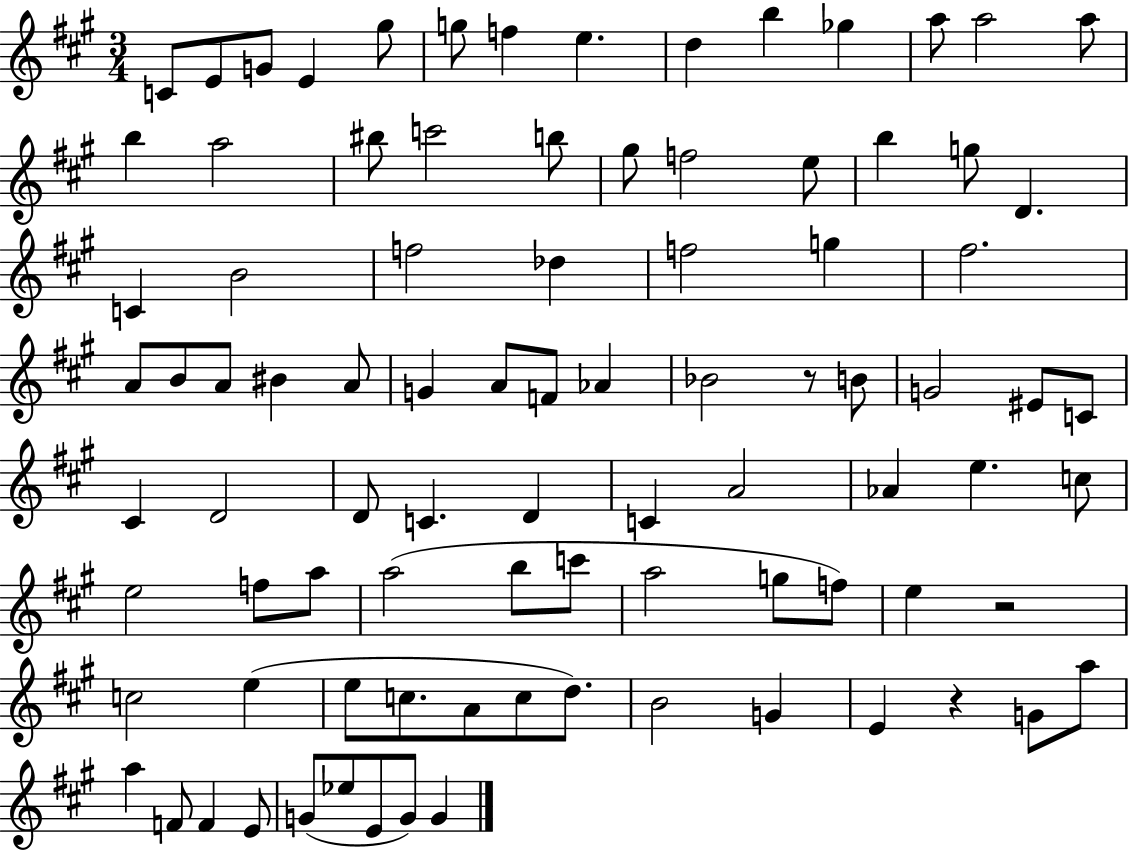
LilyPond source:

{
  \clef treble
  \numericTimeSignature
  \time 3/4
  \key a \major
  c'8 e'8 g'8 e'4 gis''8 | g''8 f''4 e''4. | d''4 b''4 ges''4 | a''8 a''2 a''8 | \break b''4 a''2 | bis''8 c'''2 b''8 | gis''8 f''2 e''8 | b''4 g''8 d'4. | \break c'4 b'2 | f''2 des''4 | f''2 g''4 | fis''2. | \break a'8 b'8 a'8 bis'4 a'8 | g'4 a'8 f'8 aes'4 | bes'2 r8 b'8 | g'2 eis'8 c'8 | \break cis'4 d'2 | d'8 c'4. d'4 | c'4 a'2 | aes'4 e''4. c''8 | \break e''2 f''8 a''8 | a''2( b''8 c'''8 | a''2 g''8 f''8) | e''4 r2 | \break c''2 e''4( | e''8 c''8. a'8 c''8 d''8.) | b'2 g'4 | e'4 r4 g'8 a''8 | \break a''4 f'8 f'4 e'8 | g'8( ees''8 e'8 g'8) g'4 | \bar "|."
}